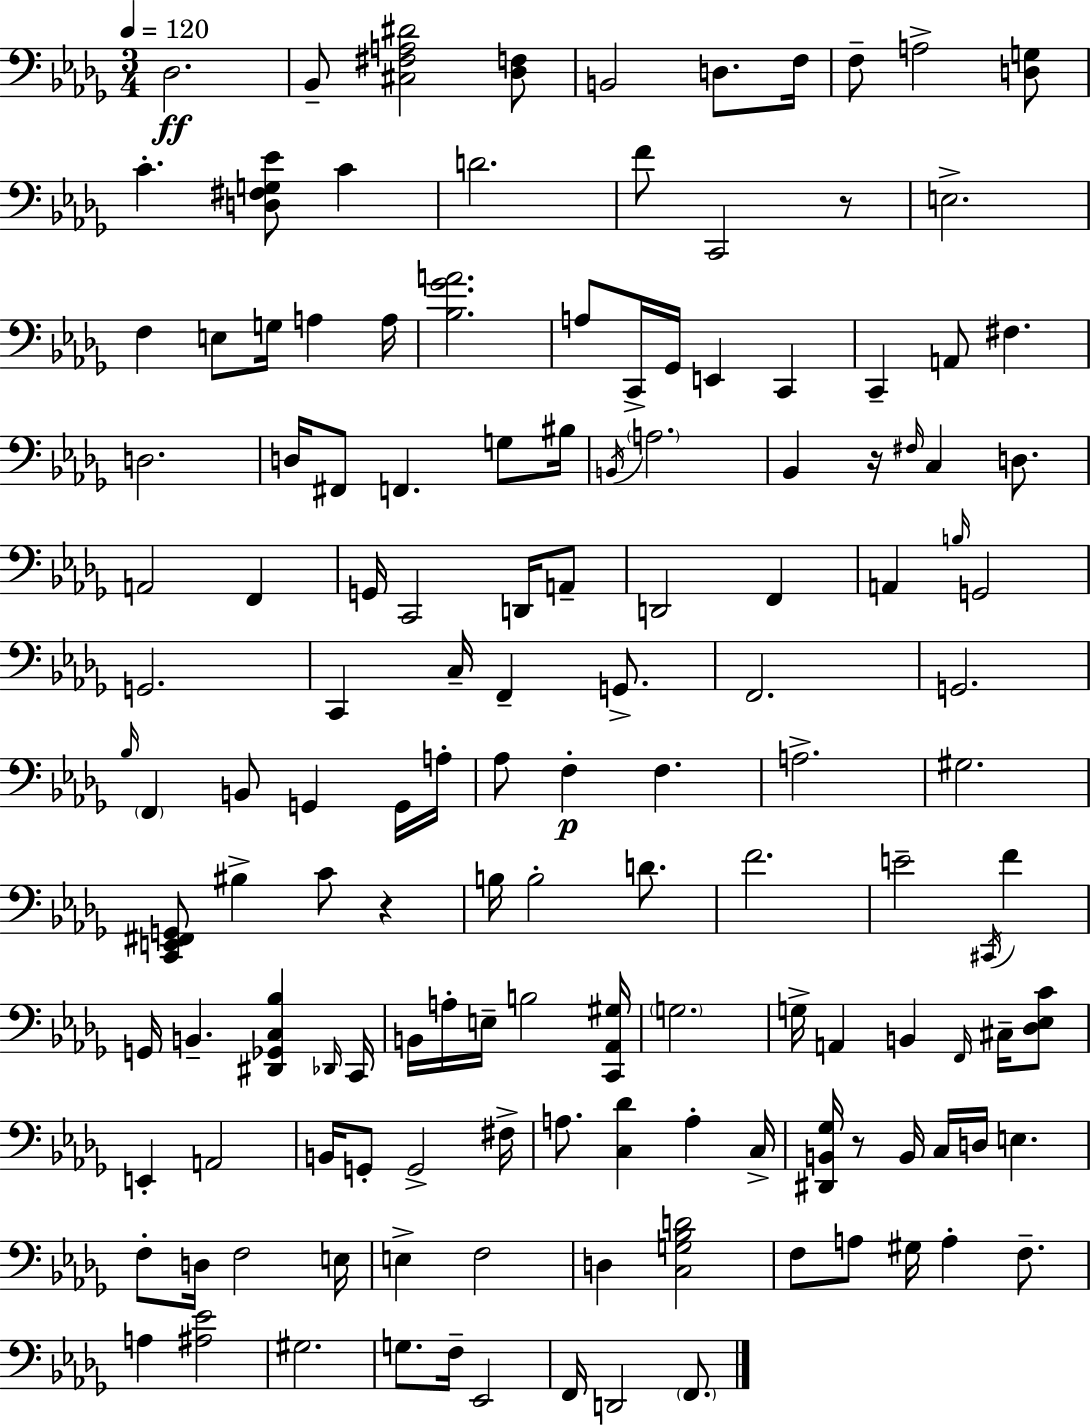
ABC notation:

X:1
T:
M:3/4
L:1/8
Q:1/4=120
K:Bbm clef=bass
!ff!D,6 | !tenuto!B,, [^C,^F,=A,^D]4 [_D,=F,] | =B,,4 =D,3/2 F,/2 | !tenuto!F, !accent!=A,4 [=D,=G,] |
.C3 [=D,^F,=G,E] C2 | =D6 | F C,,4 z | !accent!=E,6 |
F,2 =E, =G,/2 =A,2 =A,/2 | [B,G=A]6 | =A, !accent!C,,/2 G,,/2 =E,,2 C,,2 | !tenuto!C,,2 =A,, ^F,3 |
=D,6 | =D,/2 ^F,, =F,,3 =G, ^B,/2 | {/=B,,/2} =A,6 | B,,2 z/2 {^F,/2} C,2 =D,3/2 |
=A,,4 F,,2 | =G,,/2 C,,4 =D,,/2 !tenuto!=A,, | =D,,4 F,,2 | =A,,2 {=B,/2} =G,,4 |
=G,,6 | C,,2 !tenuto!C,/2 !tenuto!F,,2 !accent!=G,,3/2 | F,,6 | =G,,6 |
{B,/2} F,,2 =B,, =G,,2 =G,,/2 .=A,/2 | A, !p!.F,2 F,3 | !accent!=A,6 | ^G,6 |
[C,,=E,,^F,,=G,,] !accent!^B,2 C z2 | =B,/2 .=B,4 =D3/2 | F6 | !tenuto!=E4 {/^C,,/2} F2 |
=G,,/2 !tenuto!=B,,3 [^D,,_G,,C,_B,]2 {_D,,/2} C,,/2 | =B,,/2 .=A,/2 !tenuto!=E,/2 =B,4 [C,,_A,,^G,]/2 | =G,6 | !accent!=G,/2 =A,,2 =B,,2 {F,,/2} !tenuto!^C,/2 [D,E,=C] |
.=E,,2 =A,,4 | =B,,/2 .=G,, !accent!=G,,4 !accent!^F,/2 | =A,3/2 [C,D]2 .=A,2 !accent!C,/2 | [^D,,=B,,G,]/2 z =B,,/2 C,/2 =D,/2 =E,3 |
.F, =D,/2 F,4 =E,/2 | !accent!=E,2 F,4 | =D,2 [C,=G,B,=D]4 | F, =A, ^G,/2 .=A,2 !tenuto!F,3/2 |
=A,2 [^A,E]4 | ^G,6 | =G,3/2 !tenuto!F,/2 E,,4 | F,,/2 =D,,4 F,,3/2 |]